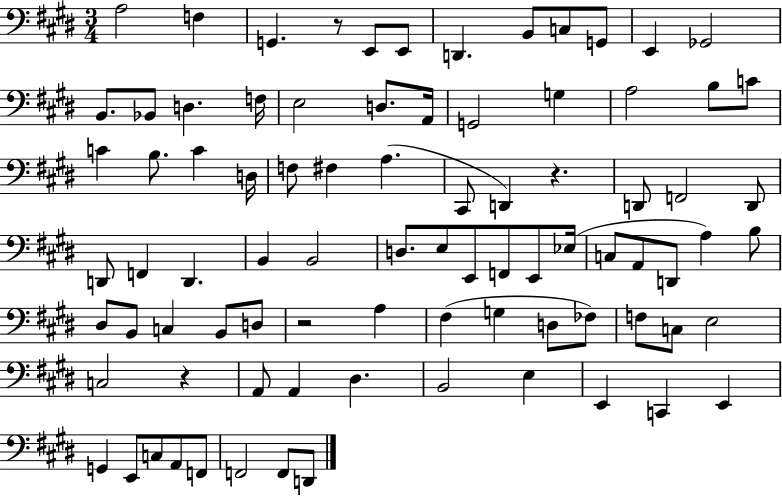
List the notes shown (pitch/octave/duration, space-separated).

A3/h F3/q G2/q. R/e E2/e E2/e D2/q. B2/e C3/e G2/e E2/q Gb2/h B2/e. Bb2/e D3/q. F3/s E3/h D3/e. A2/s G2/h G3/q A3/h B3/e C4/e C4/q B3/e. C4/q D3/s F3/e F#3/q A3/q. C#2/e D2/q R/q. D2/e F2/h D2/e D2/e F2/q D2/q. B2/q B2/h D3/e. E3/e E2/e F2/e E2/e Eb3/s C3/e A2/e D2/e A3/q B3/e D#3/e B2/e C3/q B2/e D3/e R/h A3/q F#3/q G3/q D3/e Fb3/e F3/e C3/e E3/h C3/h R/q A2/e A2/q D#3/q. B2/h E3/q E2/q C2/q E2/q G2/q E2/e C3/e A2/e F2/e F2/h F2/e D2/e